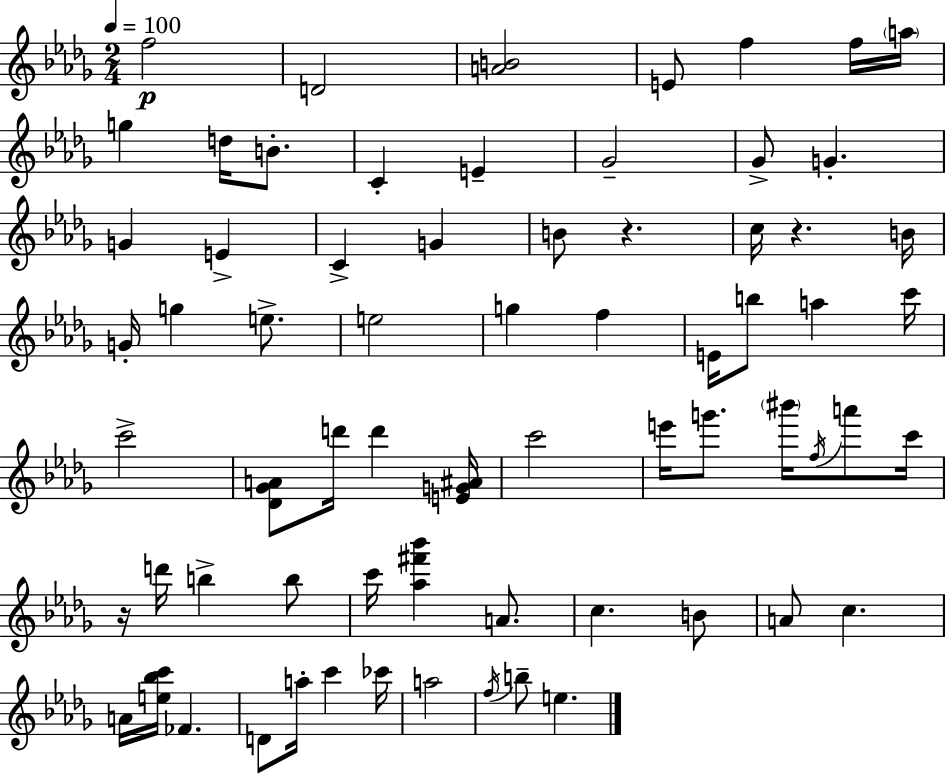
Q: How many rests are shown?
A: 3